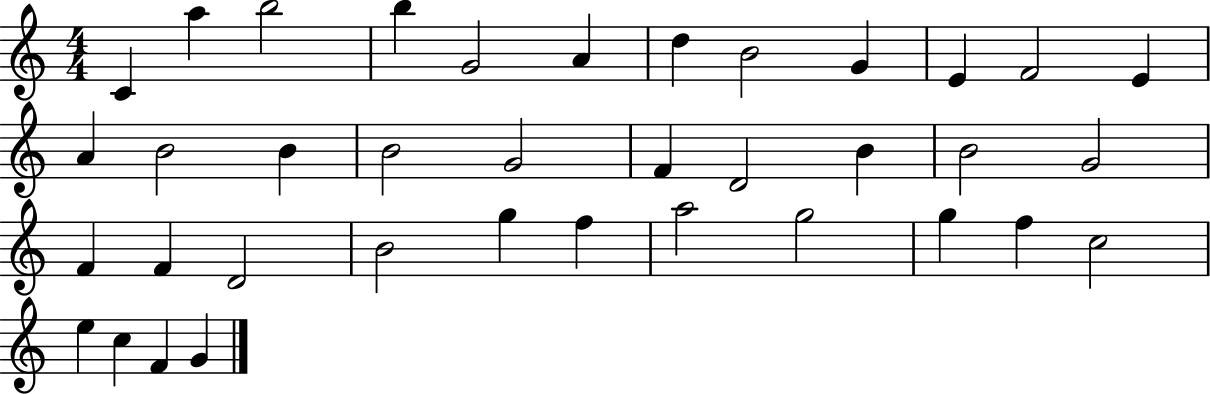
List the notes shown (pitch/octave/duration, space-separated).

C4/q A5/q B5/h B5/q G4/h A4/q D5/q B4/h G4/q E4/q F4/h E4/q A4/q B4/h B4/q B4/h G4/h F4/q D4/h B4/q B4/h G4/h F4/q F4/q D4/h B4/h G5/q F5/q A5/h G5/h G5/q F5/q C5/h E5/q C5/q F4/q G4/q